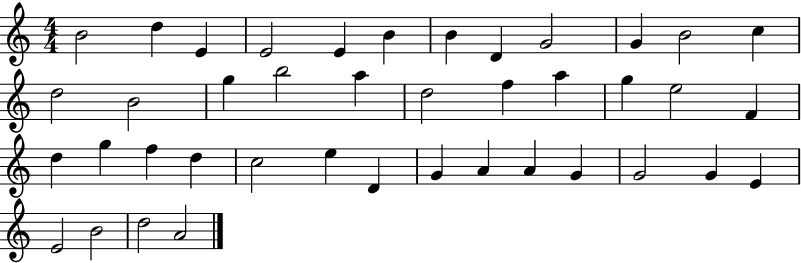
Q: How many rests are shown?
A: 0